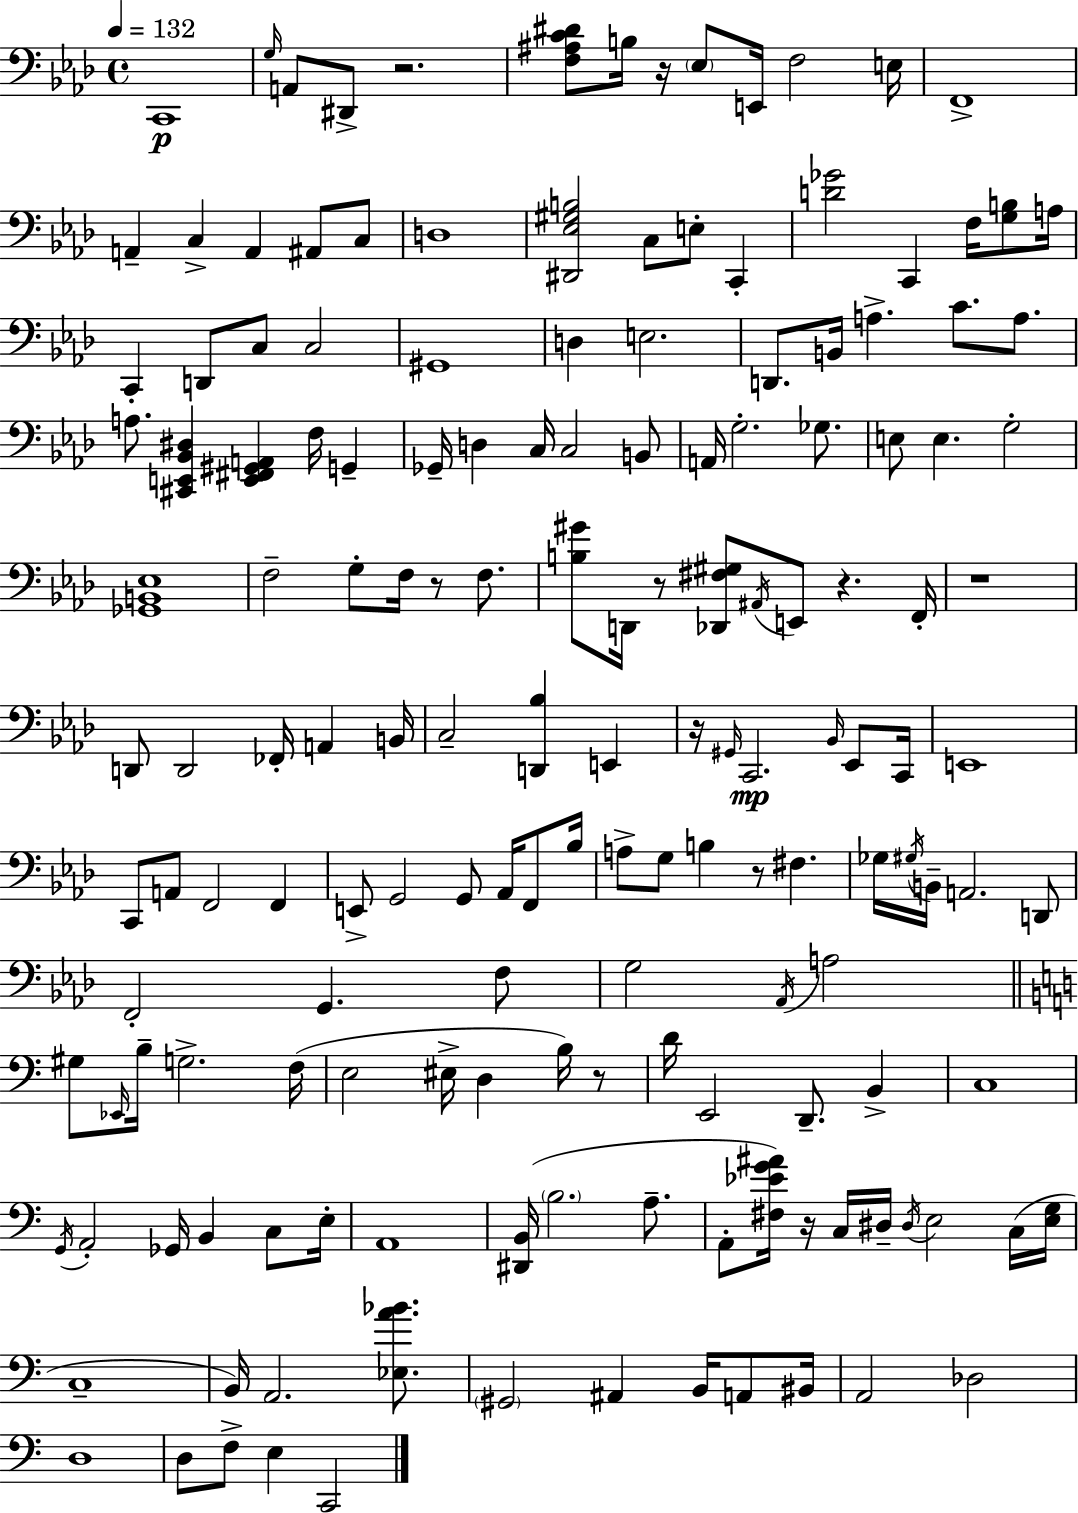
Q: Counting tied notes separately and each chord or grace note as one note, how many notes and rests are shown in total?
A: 162